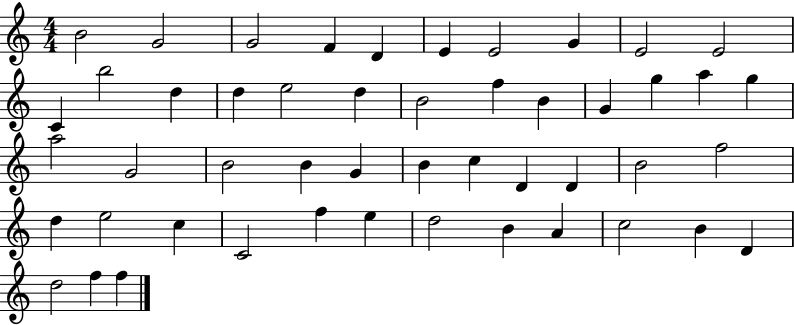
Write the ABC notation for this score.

X:1
T:
M:4/4
L:1/8
K:C
B4 G4 | G4 F2 D2 | E2 E4 G2 | E4 E4 |
C2 b4 d2 | d2 e4 d2 | B4 f2 B2 | G2 g2 a2 g2 |
a4 G4 | B4 B2 G2 | B2 c2 D2 D2 | B4 f4 |
d2 e4 c2 | C4 f2 e2 | d4 B2 A2 | c4 B2 D2 |
d4 f2 f2 |]